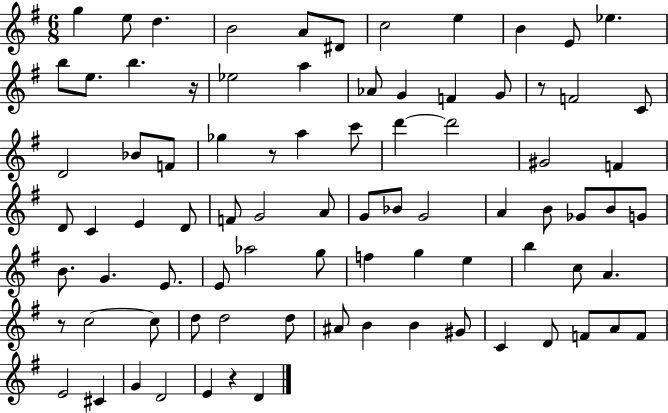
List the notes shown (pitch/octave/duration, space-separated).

G5/q E5/e D5/q. B4/h A4/e D#4/e C5/h E5/q B4/q E4/e Eb5/q. B5/e E5/e. B5/q. R/s Eb5/h A5/q Ab4/e G4/q F4/q G4/e R/e F4/h C4/e D4/h Bb4/e F4/e Gb5/q R/e A5/q C6/e D6/q D6/h G#4/h F4/q D4/e C4/q E4/q D4/e F4/e G4/h A4/e G4/e Bb4/e G4/h A4/q B4/e Gb4/e B4/e G4/e B4/e. G4/q. E4/e. E4/e Ab5/h G5/e F5/q G5/q E5/q B5/q C5/e A4/q. R/e C5/h C5/e D5/e D5/h D5/e A#4/e B4/q B4/q G#4/e C4/q D4/e F4/e A4/e F4/e E4/h C#4/q G4/q D4/h E4/q R/q D4/q